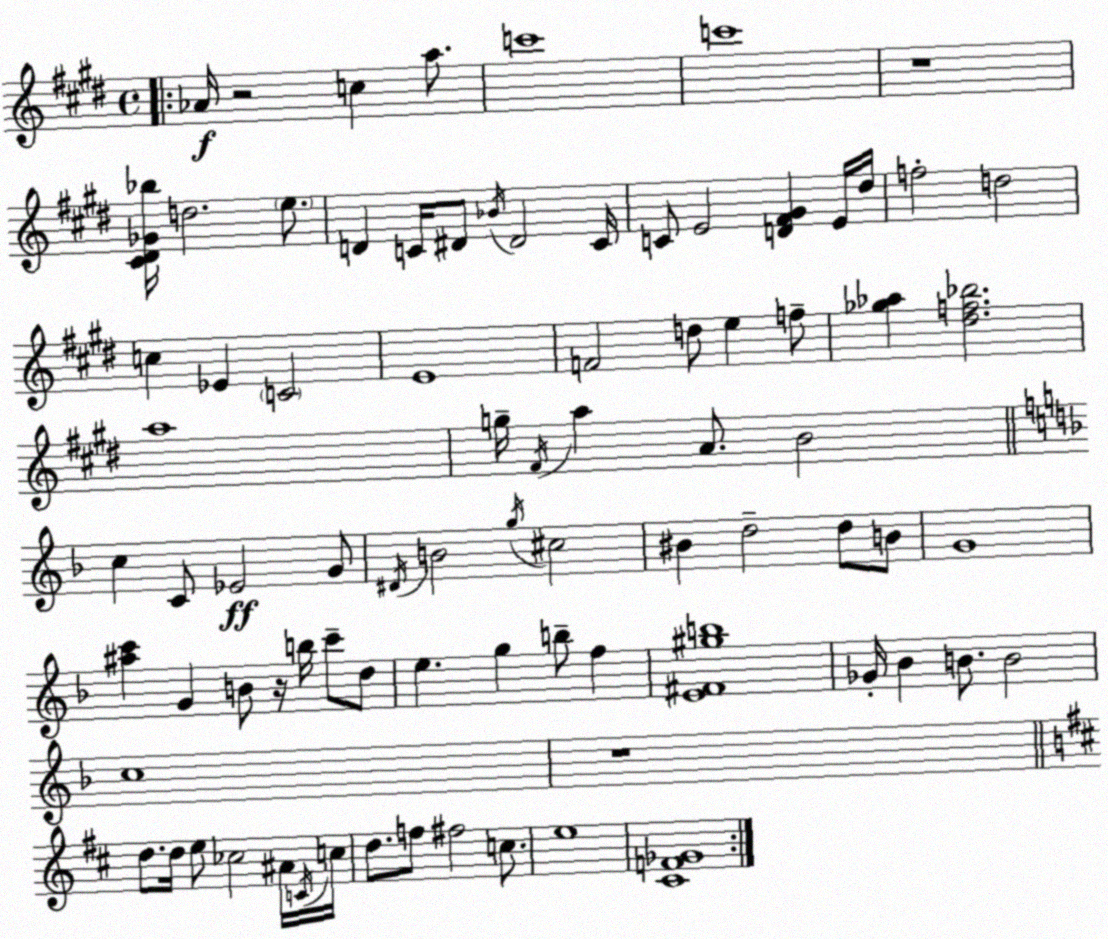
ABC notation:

X:1
T:
M:C
L:1/8
K:E
|: !f!_A/2 z4 =c2 =a3/2 | =c'8 | =c'8 | z8 |
[CD_G_b]/2 =d6 e3/2 | =D2 =C/2 ^D {/_B/2} ^D4 =C/2 | =C E4 [=DFG]2 E/2 ^d/2 | .=f4 =d4 |
=c2 _E2 =C4 | E8 | =F4 =d e2 !tenuto!=f | [_g_a]2 [d=f_b]6 |
a8 | !tenuto!=g/2 {/F/2} a2 A3/2 B4 ||
K:Dm
c2 C !ff!_E4 G | {/^D/2} =B4 {/g/2} ^c4 | ^B2 !tenuto!d4 d =B | G8 |
[^ac']2 G2 =B z/2 =b/2 !tenuto!c' d | e3 g2 !tenuto!=b f2 | [E^F^g=b]8 | ._G/2 B2 =B3/2 =B4 |
c8 | z8 ||
K:D
d3/2 d/2 e _c4 ^A/2 {/=C/2} =c/2 | d3/2 =f ^f4 =c3/2 | e8 | [C=F_G]8 :|